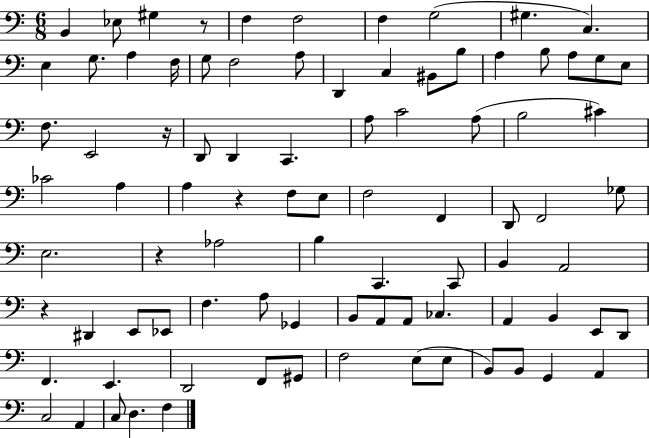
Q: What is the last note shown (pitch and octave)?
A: F3